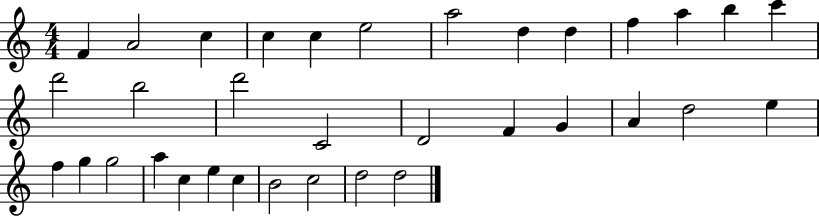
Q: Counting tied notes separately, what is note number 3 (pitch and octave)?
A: C5